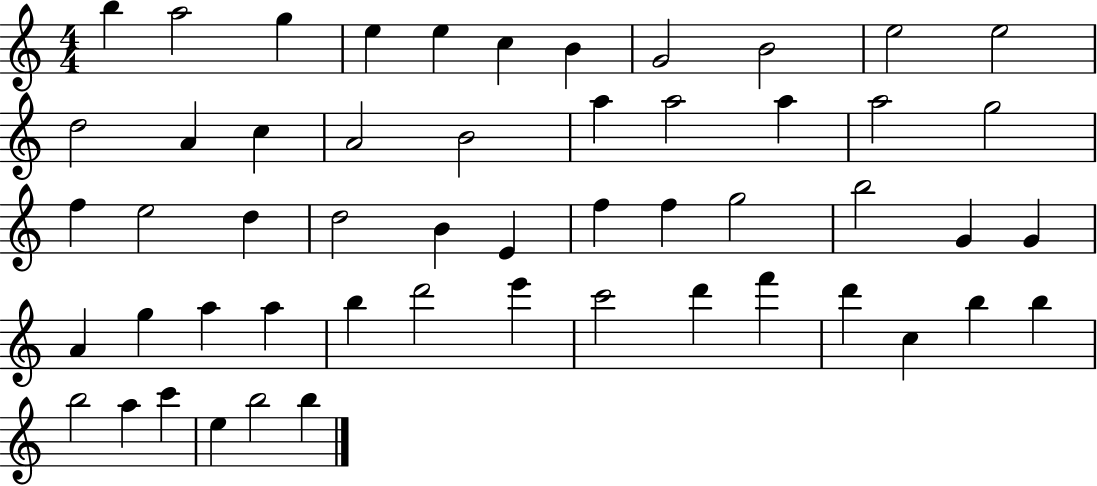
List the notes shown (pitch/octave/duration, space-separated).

B5/q A5/h G5/q E5/q E5/q C5/q B4/q G4/h B4/h E5/h E5/h D5/h A4/q C5/q A4/h B4/h A5/q A5/h A5/q A5/h G5/h F5/q E5/h D5/q D5/h B4/q E4/q F5/q F5/q G5/h B5/h G4/q G4/q A4/q G5/q A5/q A5/q B5/q D6/h E6/q C6/h D6/q F6/q D6/q C5/q B5/q B5/q B5/h A5/q C6/q E5/q B5/h B5/q